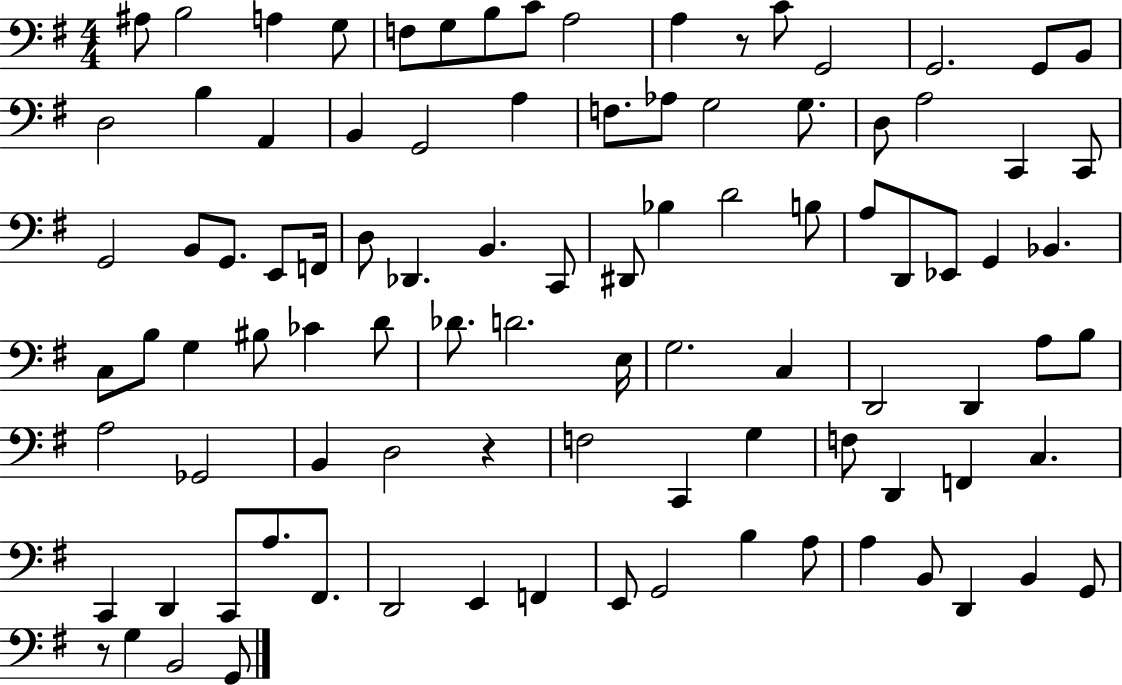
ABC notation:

X:1
T:
M:4/4
L:1/8
K:G clef=bass
^A, B,4 =A,2 G, | =F, G, B, C A,4 | A,2 z C G,,4 | G,,6 G,, B,, |
D,4 B,2 A,,2 | B,,2 G,,4 A,2 | =F,3/2 _A, G,4 G,3/2 | D, A,4 C,,2 C,, |
G,,4 B,, G,,3/2 E,, =F,,/2 | D, _D,,3 B,,3 C,, | ^D,, _B,2 =D4 =B, | A, D,, _E,, G,,2 _B,,3 |
C, B, G,2 ^B, _C2 D | _D3/2 =D6 E,/2 | G,6 C,2 | D,,4 D,,2 A, B, |
A,4 _G,,4 | B,,2 D,4 z2 | =F,4 C,,2 G,2 | =F, D,,2 =F,,2 C,3 |
C,,2 D,,2 C,, A,3/2 F,,3/2 | D,,4 E,,2 =F,,2 | E,, G,,4 B,2 A, | A,2 B,, D,,2 B,,2 G,, |
z G,2 B,,4 G,, |]